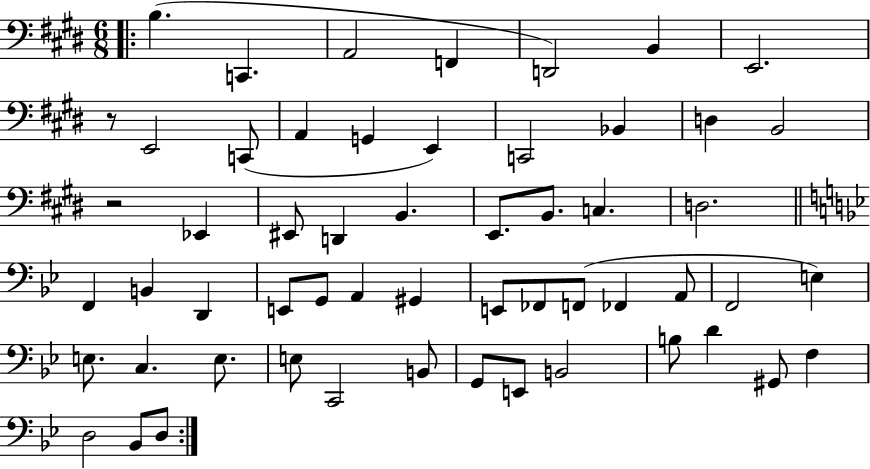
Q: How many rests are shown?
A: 2